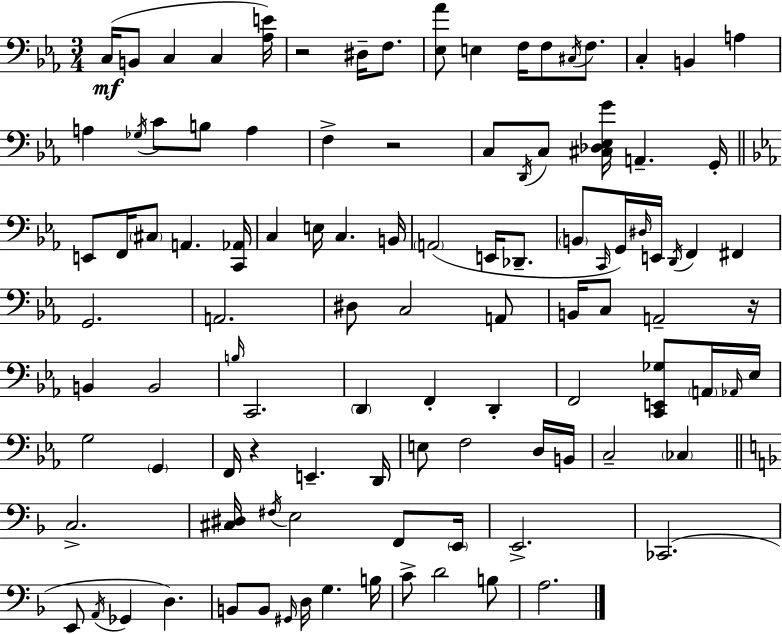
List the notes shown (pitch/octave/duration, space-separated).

C3/s B2/e C3/q C3/q [Ab3,E4]/s R/h D#3/s F3/e. [Eb3,Ab4]/e E3/q F3/s F3/e {C#3/s} F3/e. C3/q B2/q A3/q A3/q {Gb3/s} C4/e B3/e A3/q F3/q R/h C3/e {D2/s} C3/e [C#3,Db3,Eb3,G4]/s A2/q. G2/s E2/e F2/s C#3/e A2/q. [C2,Ab2]/s C3/q E3/s C3/q. B2/s A2/h E2/s Db2/e. B2/e {C2/s} G2/s {D#3/s} E2/s {D2/s} F2/q F#2/q G2/h. A2/h. D#3/e C3/h A2/e B2/s C3/e A2/h R/s B2/q B2/h {B3/s} C2/h. D2/q F2/q D2/q F2/h [C2,E2,Gb3]/e A2/s {Ab2/s} Eb3/s G3/h G2/q F2/s R/q E2/q. D2/s E3/e F3/h D3/s B2/s C3/h Cb3/q C3/h. [C#3,D#3]/s {F#3/s} E3/h F2/e E2/s E2/h. Cb2/h. E2/e {A2/s} Gb2/q D3/q. B2/e B2/e {G#2/s} D3/s G3/q. B3/s C4/e D4/h B3/e A3/h.